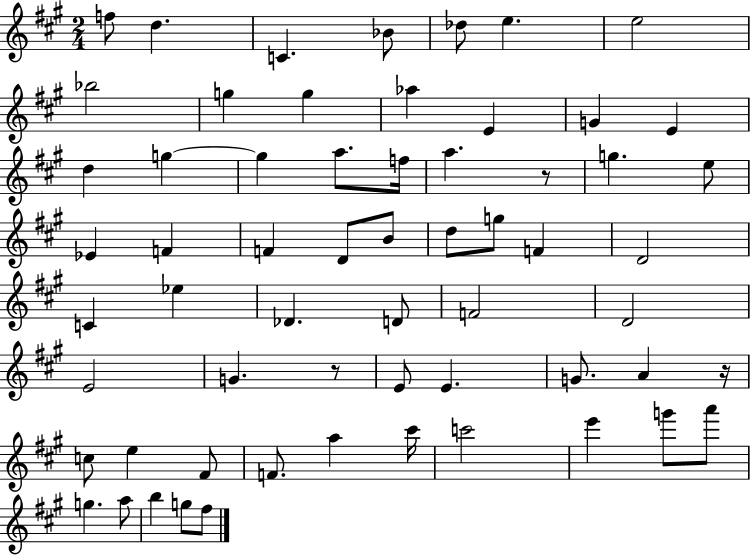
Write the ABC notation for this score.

X:1
T:
M:2/4
L:1/8
K:A
=f d3 | =C3 _B | _d e3 | e4 |
_b4 | =g2 =g2 | _a2 E2 | =G2 E2 |
d2 =g2- | =g2 a3/2 =f/2 | a3 z | =g3 e |
_E2 =F2 | =F2 D B | d =g =F2 | D4 |
=C2 _e2 | _D3 =D | =F4 | D4 |
E4 | =G3 z | E E3 | =G3/2 A2 z/2 |
=c e2 F | =F3/2 a2 c'/2 | =c'4 | e'2 =g' a' |
=g3 a | b2 =g f |]